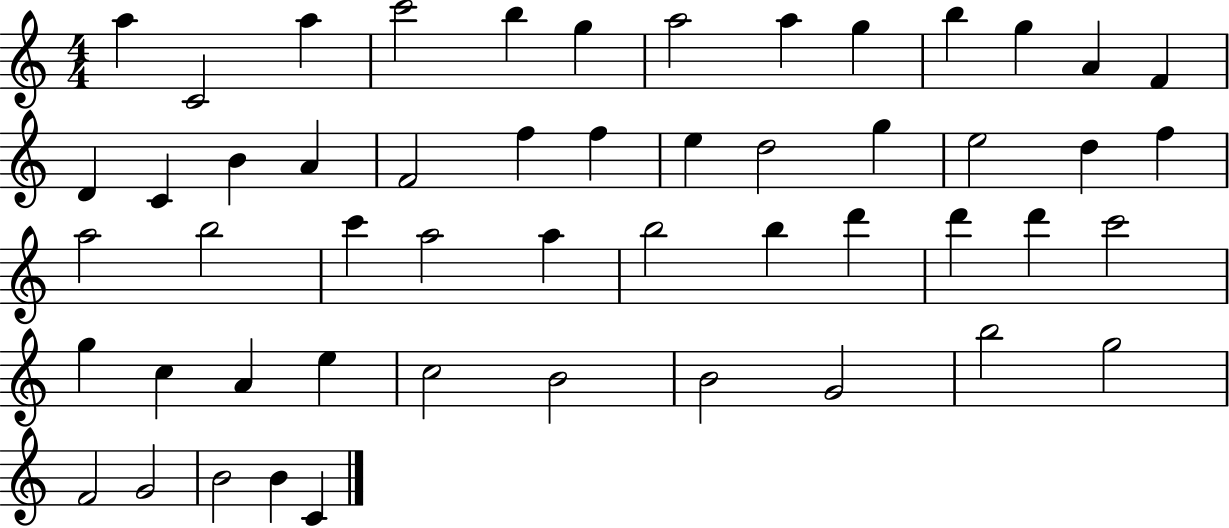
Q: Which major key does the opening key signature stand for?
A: C major